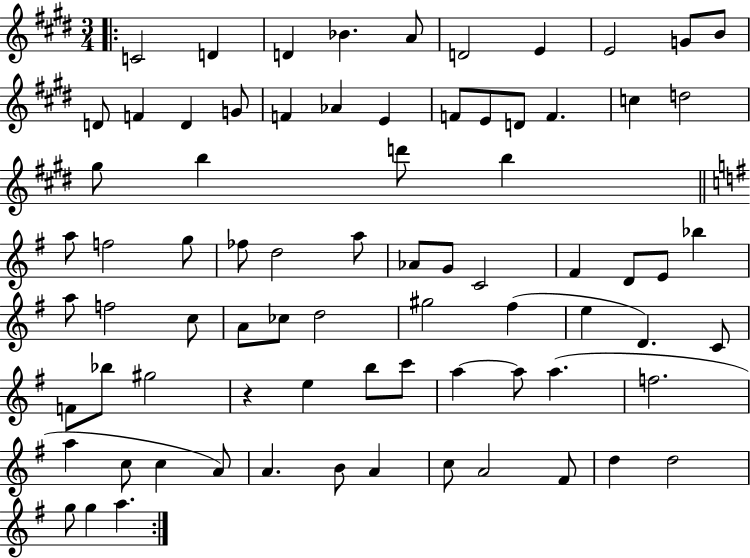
X:1
T:
M:3/4
L:1/8
K:E
|: =C4 =D2 | =D2 _B3 A | =D4 E2 | E4 =G B |
=D =F2 =D2 =G | =F2 _A2 E2 | =F E =D =F3 | =c2 =d4 |
g b2 =d' b2 ||
K:G
a =f4 g | _f d4 a | _A G C4 | F2 D E _b2 |
a =f4 c | A _c d4 | ^g4 (f2 | e2 D3) C |
=F _b ^g4 | z2 e2 b c' | a2- a (a3 | =f6 |
a2 c c2 A) | A3 B A2 | c A4 F | d2 d4 |
g g2 a3 :|